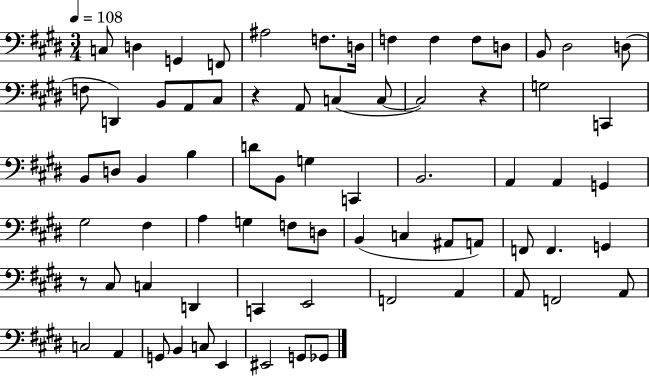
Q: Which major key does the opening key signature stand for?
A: E major